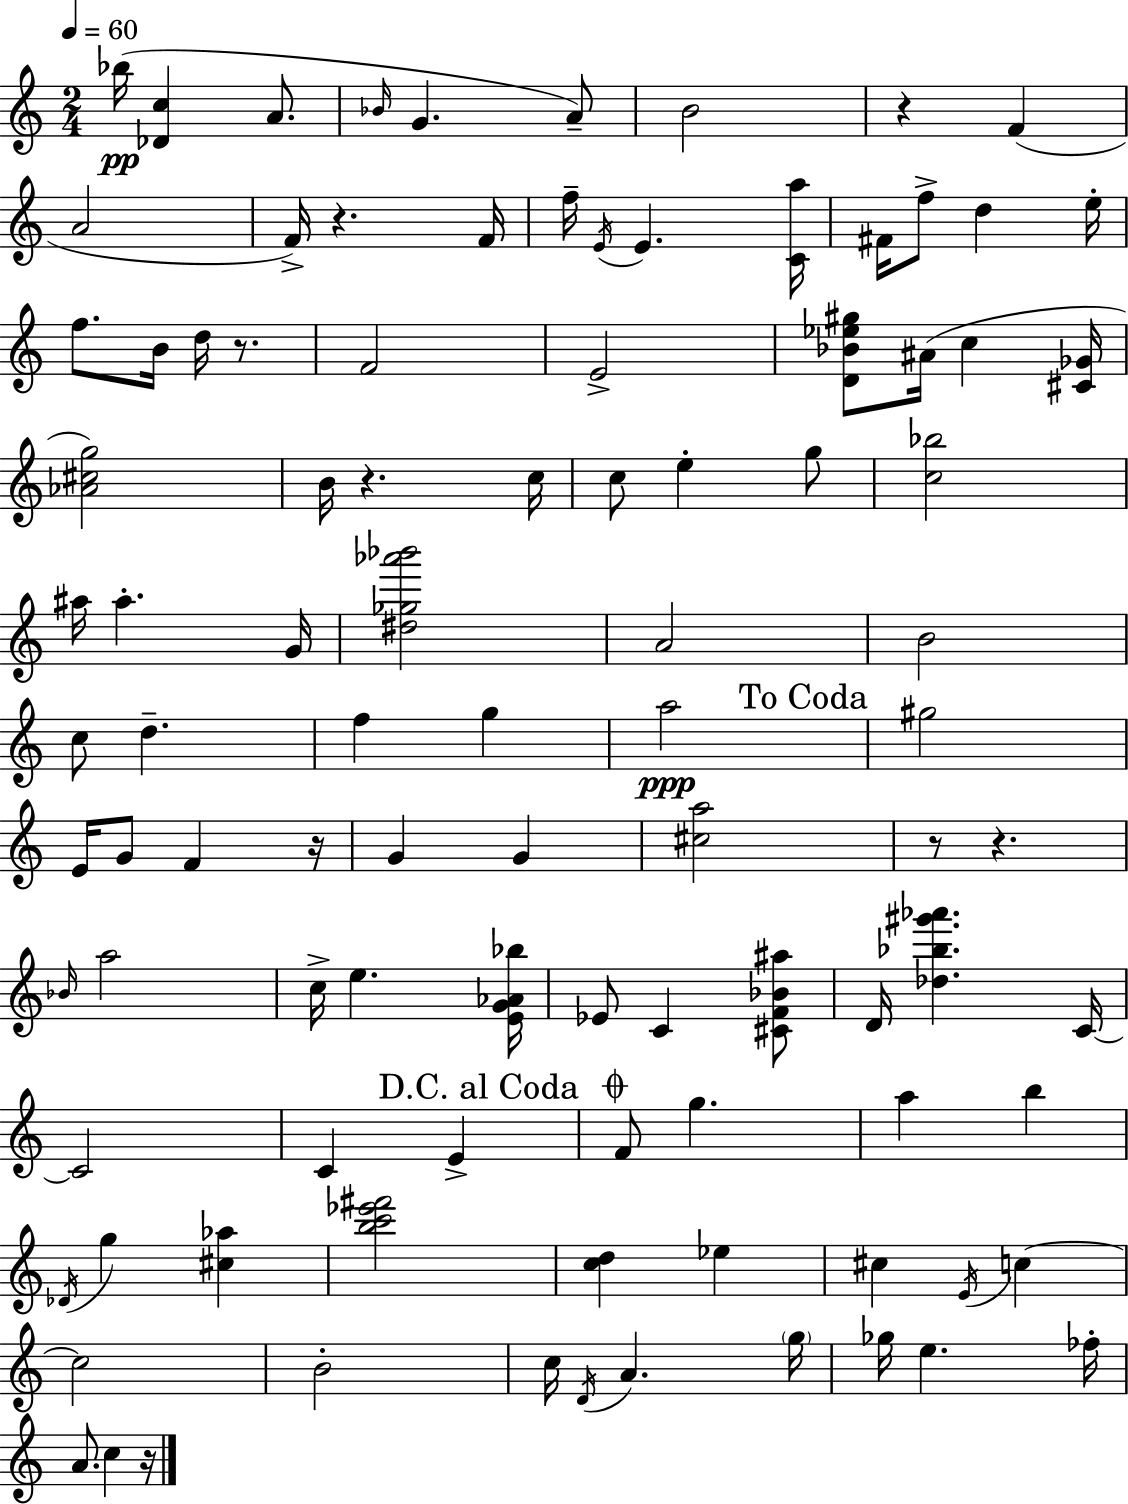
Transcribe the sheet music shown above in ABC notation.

X:1
T:
M:2/4
L:1/8
Q:1/4=60
K:Am
(!pp!_b/2 [_Dc]2 A3/2 | {_B/2} G3 !tenuto!A) | B4 | z2 (F2 |
A4 | !accent!F/2) z3 F/2 | !tenuto!f/2 {/E/2} E3 [Ca]/2 | ^F/2 !accent!=f d2 .e/2 |
f3/2 B/2 d/2 z3/2 | F4 | !accent!E4 | [D_B_e^g] (^A/2 c2 [^C_G]/2 |
[_A^cg]4) | B/2 z3 c/2 | c .e2 g | [c_b]4 |
^a/2 .^a3 G/2 | [^d_g_a'_b']4 | A4 | B4 |
c !tenuto!d3 | f2 g2 | !ppp!a4 "^To Coda"| ^g4 |
E/2 G F2 z/2 | G2 G2 | [^ca]4 | z z3 |
{_B/2} a4 | !accent!c/2 e3 [EG_A_b]/2 | _E C2 [^CF_B^a] | D/2 [_d_b^g'_a']3 C/2- |
C4 | C2 !accent!E2 "^D.C. al Coda"| !coda!F g3 | a2 b2 |
{/_D/2} g2 [^c_a]2 | [bc'_e'^f']4 | [cd]2 _e2 | ^c2 {/E/2} =c2- |
c4 | .B4 | c/2 {/D/2} A3 g/2 | _g/2 e3 ._f/2 |
A3/2 c2 z/2 |]